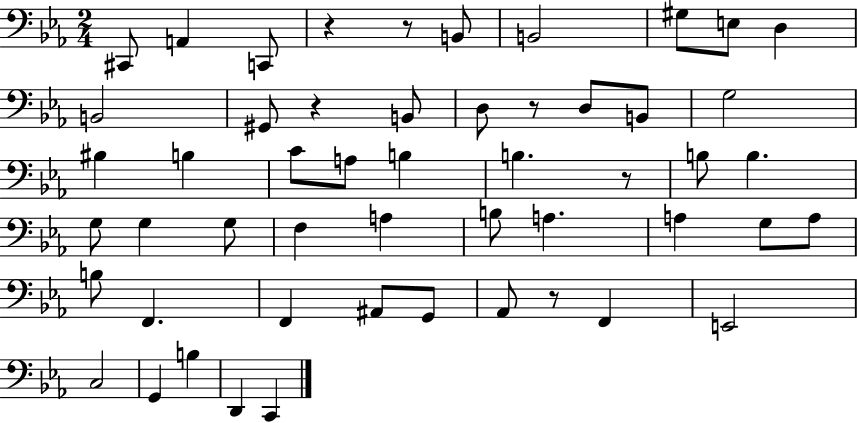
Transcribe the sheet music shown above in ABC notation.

X:1
T:
M:2/4
L:1/8
K:Eb clef=bass
^C,, =A,,2 =C,, | z2 z =B,, | =B,,4 | ^G, =E, D,2 |
=B,,4 | ^G,, z2 =B,, | D, z D, =B,, | G,4 |
^B,2 =B,2 | C =A, =B,2 | =B,3 z | =B, =B,3 |
G, G,2 G, | F,2 =A,2 | =B, =A,3 | =A,2 G, =A, |
=B, F,,3 | F,,2 ^A,, G,, | A,, z F,,2 | =E,,4 |
C,4 | G,,2 =B,2 | D,,2 C,,2 |]